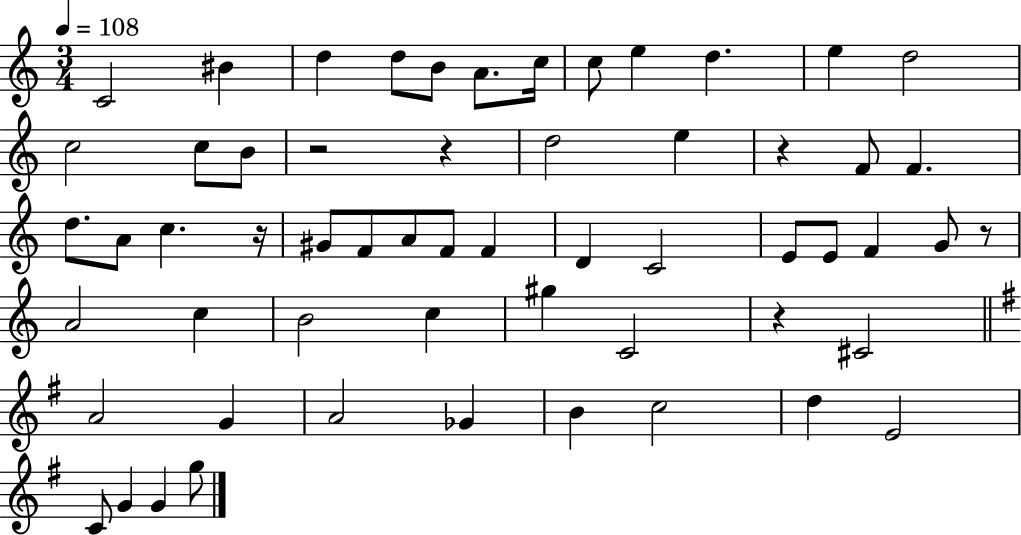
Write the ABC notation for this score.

X:1
T:
M:3/4
L:1/8
Q:1/4=108
K:C
C4 ^B2 | d2 d B A3/2 c/2 | c e2 d3 | e2 d4 |
c4 c B | z4 z2 | d4 e2 | z2 F F3 |
d3/2 A c3 z/2 | ^G F A F F2 | D2 C4 | E E F2 G z |
A4 c2 | B4 c2 | ^g2 C4 | z2 ^C4 ||
K:G
A4 G2 | A4 _G2 | B2 c4 | d2 E4 |
C G2 G2 g |]